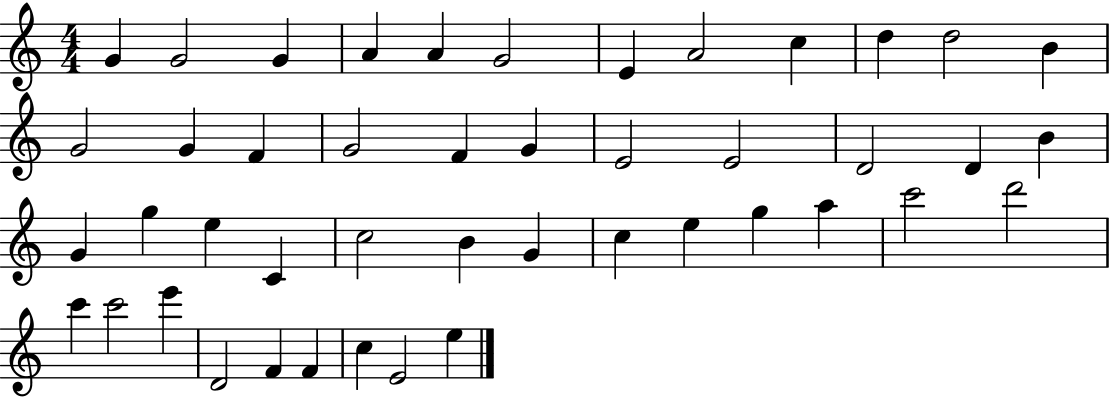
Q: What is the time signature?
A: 4/4